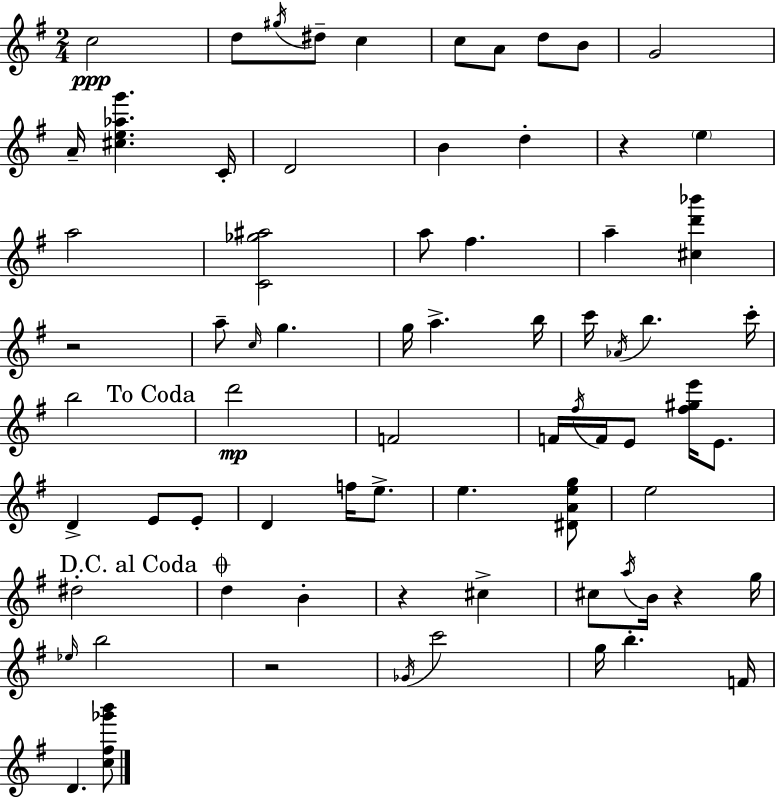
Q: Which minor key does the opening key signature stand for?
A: E minor